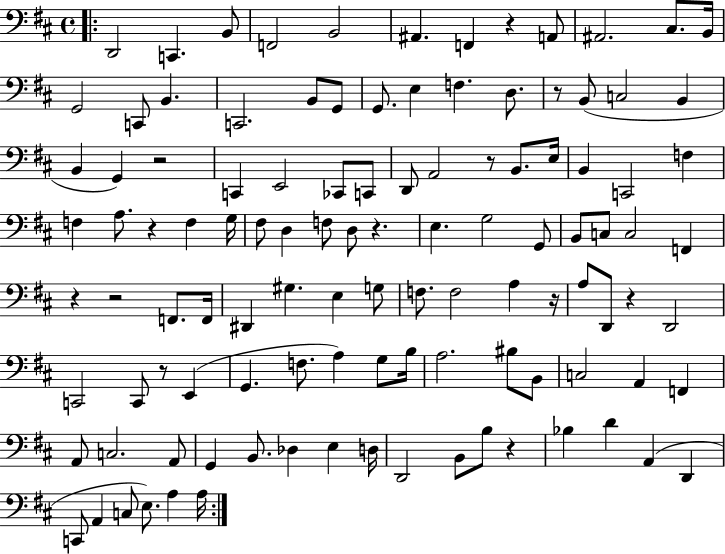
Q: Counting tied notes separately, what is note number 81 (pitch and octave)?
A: A2